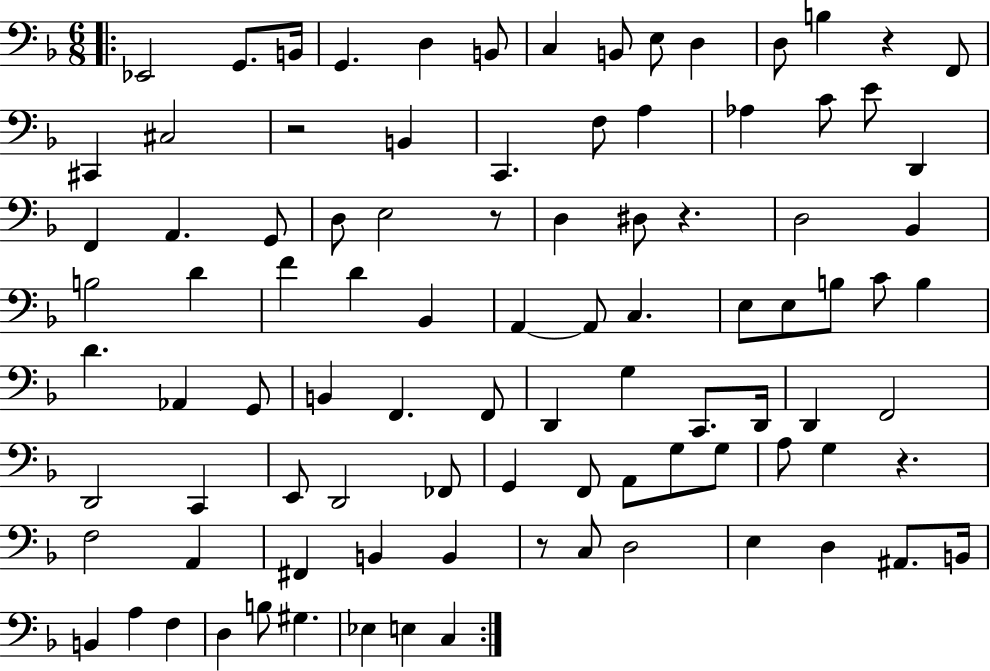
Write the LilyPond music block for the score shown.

{
  \clef bass
  \numericTimeSignature
  \time 6/8
  \key f \major
  \repeat volta 2 { \bar ".|:" ees,2 g,8. b,16 | g,4. d4 b,8 | c4 b,8 e8 d4 | d8 b4 r4 f,8 | \break cis,4 cis2 | r2 b,4 | c,4. f8 a4 | aes4 c'8 e'8 d,4 | \break f,4 a,4. g,8 | d8 e2 r8 | d4 dis8 r4. | d2 bes,4 | \break b2 d'4 | f'4 d'4 bes,4 | a,4~ a,8 c4. | e8 e8 b8 c'8 b4 | \break d'4. aes,4 g,8 | b,4 f,4. f,8 | d,4 g4 c,8. d,16 | d,4 f,2 | \break d,2 c,4 | e,8 d,2 fes,8 | g,4 f,8 a,8 g8 g8 | a8 g4 r4. | \break f2 a,4 | fis,4 b,4 b,4 | r8 c8 d2 | e4 d4 ais,8. b,16 | \break b,4 a4 f4 | d4 b8 gis4. | ees4 e4 c4 | }
}